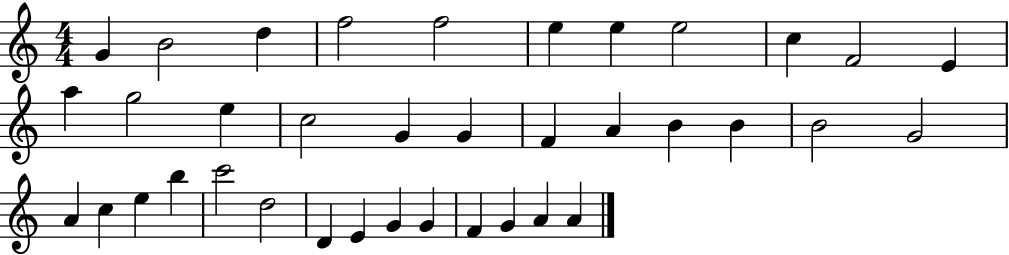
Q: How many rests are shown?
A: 0